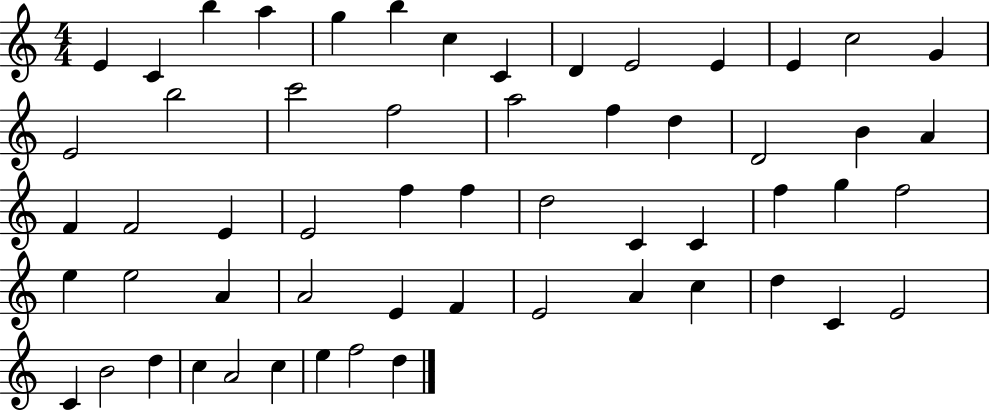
X:1
T:
M:4/4
L:1/8
K:C
E2 C2 b2 a2 | g2 b2 c2 C2 | D2 E4 E2 | E2 c4 G2 |
E4 b4 | c'4 f4 | a4 f2 d2 | D4 B2 A2 |
F2 F4 E2 | E4 f2 f2 | d4 C2 C2 | f2 g2 f4 |
e2 e4 A2 | A4 E2 F2 | E4 A2 c2 | d2 C2 E4 |
C2 B4 d2 | c2 A4 c2 | e2 f4 d2 |]